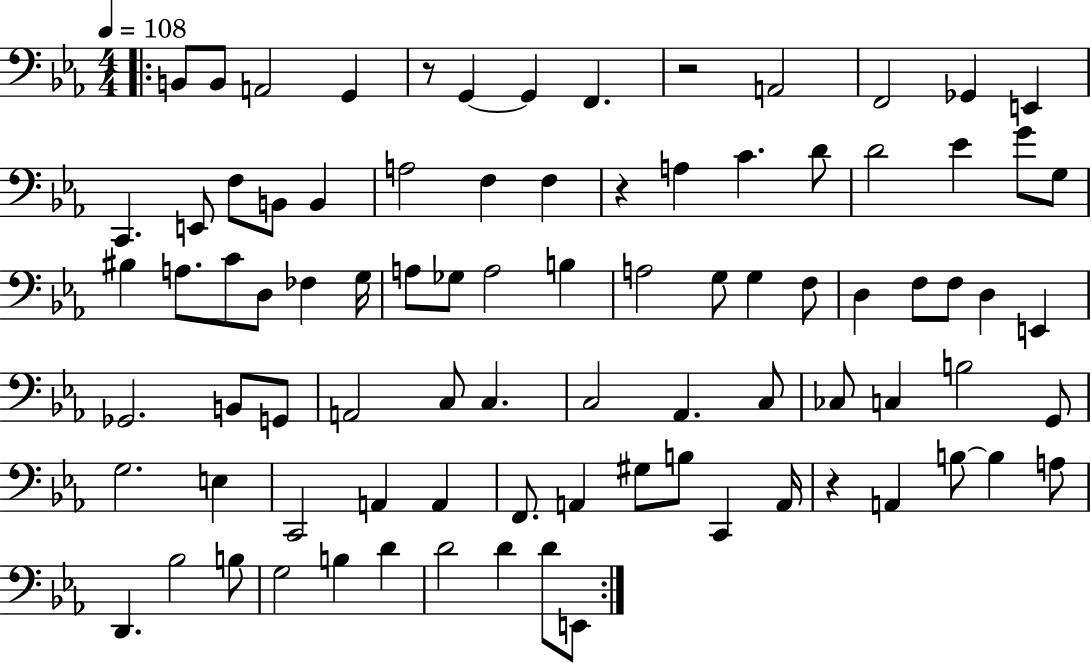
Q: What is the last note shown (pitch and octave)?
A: E2